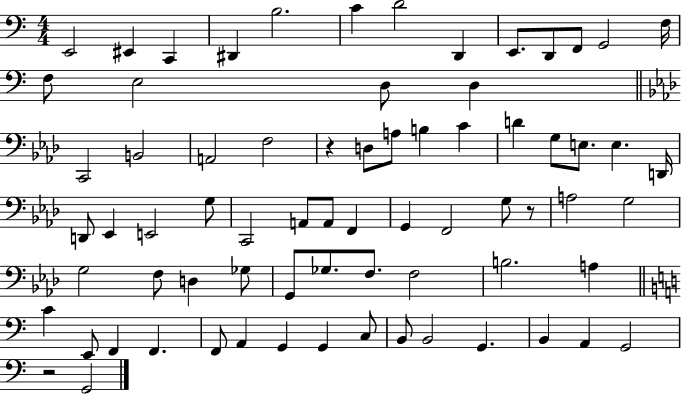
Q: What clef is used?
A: bass